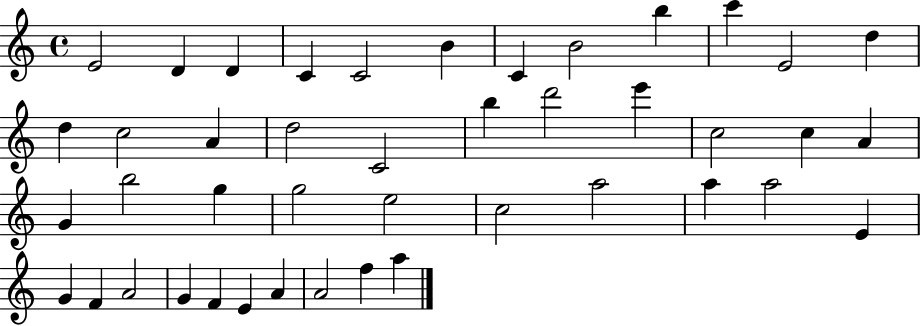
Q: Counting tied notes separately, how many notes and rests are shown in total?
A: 43